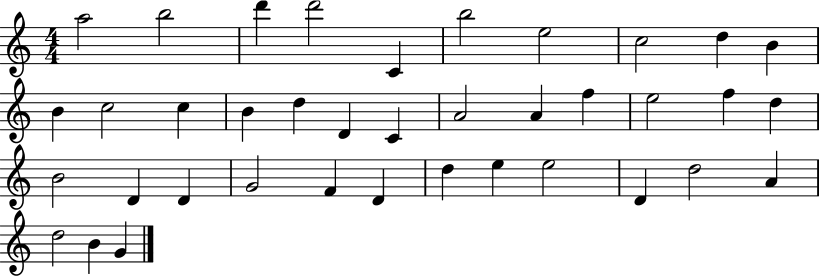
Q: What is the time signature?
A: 4/4